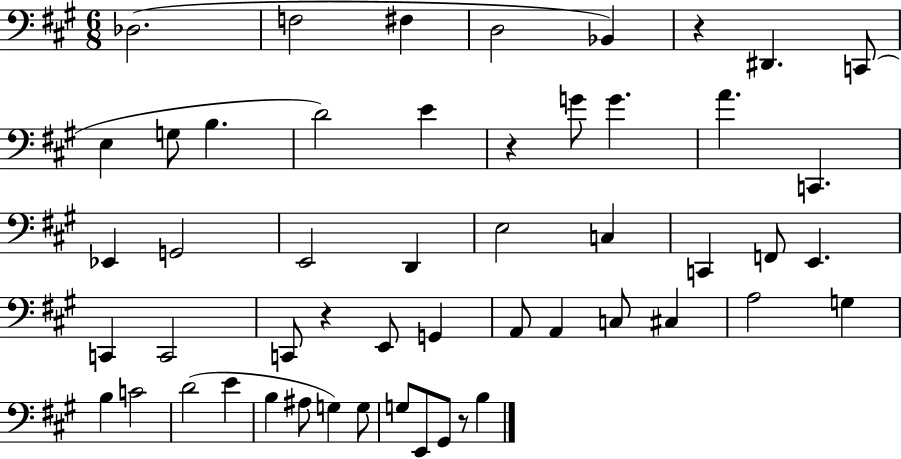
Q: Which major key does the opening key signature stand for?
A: A major